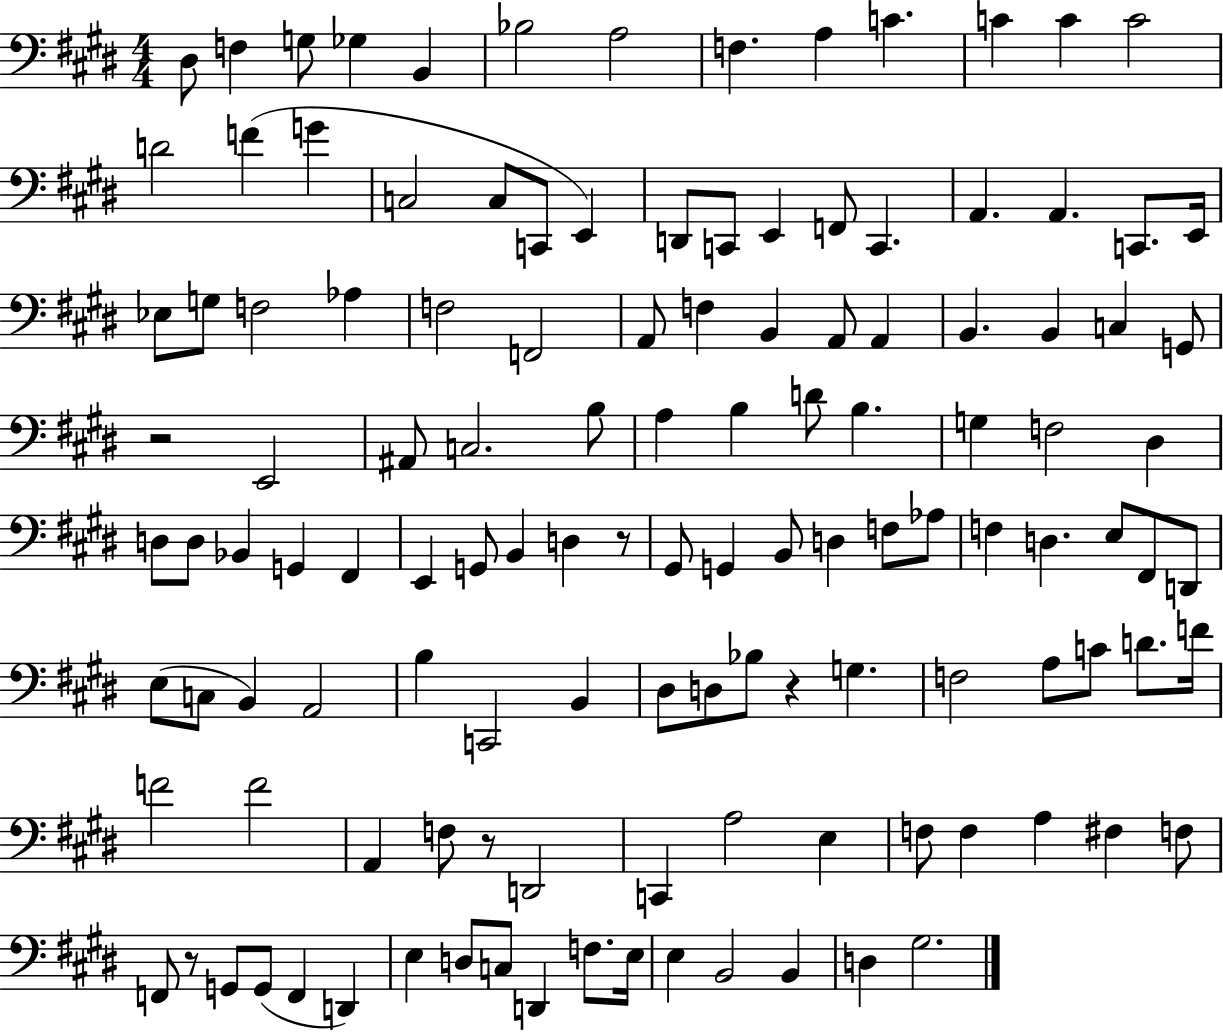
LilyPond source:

{
  \clef bass
  \numericTimeSignature
  \time 4/4
  \key e \major
  dis8 f4 g8 ges4 b,4 | bes2 a2 | f4. a4 c'4. | c'4 c'4 c'2 | \break d'2 f'4( g'4 | c2 c8 c,8 e,4) | d,8 c,8 e,4 f,8 c,4. | a,4. a,4. c,8. e,16 | \break ees8 g8 f2 aes4 | f2 f,2 | a,8 f4 b,4 a,8 a,4 | b,4. b,4 c4 g,8 | \break r2 e,2 | ais,8 c2. b8 | a4 b4 d'8 b4. | g4 f2 dis4 | \break d8 d8 bes,4 g,4 fis,4 | e,4 g,8 b,4 d4 r8 | gis,8 g,4 b,8 d4 f8 aes8 | f4 d4. e8 fis,8 d,8 | \break e8( c8 b,4) a,2 | b4 c,2 b,4 | dis8 d8 bes8 r4 g4. | f2 a8 c'8 d'8. f'16 | \break f'2 f'2 | a,4 f8 r8 d,2 | c,4 a2 e4 | f8 f4 a4 fis4 f8 | \break f,8 r8 g,8 g,8( f,4 d,4) | e4 d8 c8 d,4 f8. e16 | e4 b,2 b,4 | d4 gis2. | \break \bar "|."
}